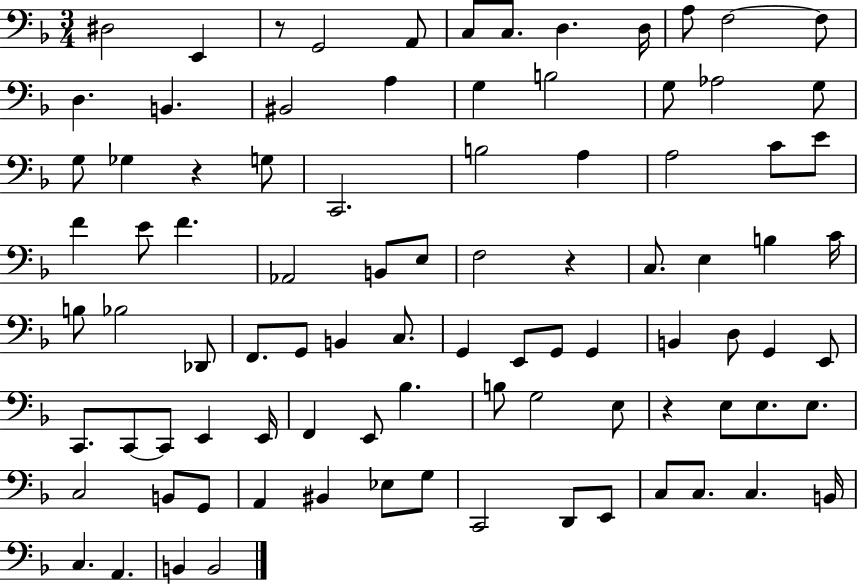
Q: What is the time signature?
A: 3/4